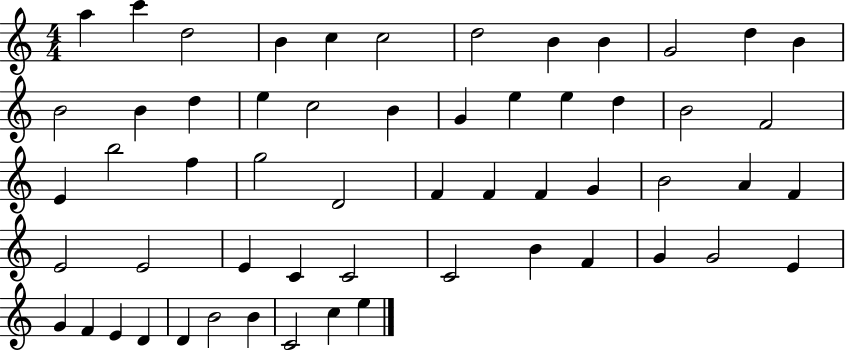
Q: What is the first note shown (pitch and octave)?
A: A5